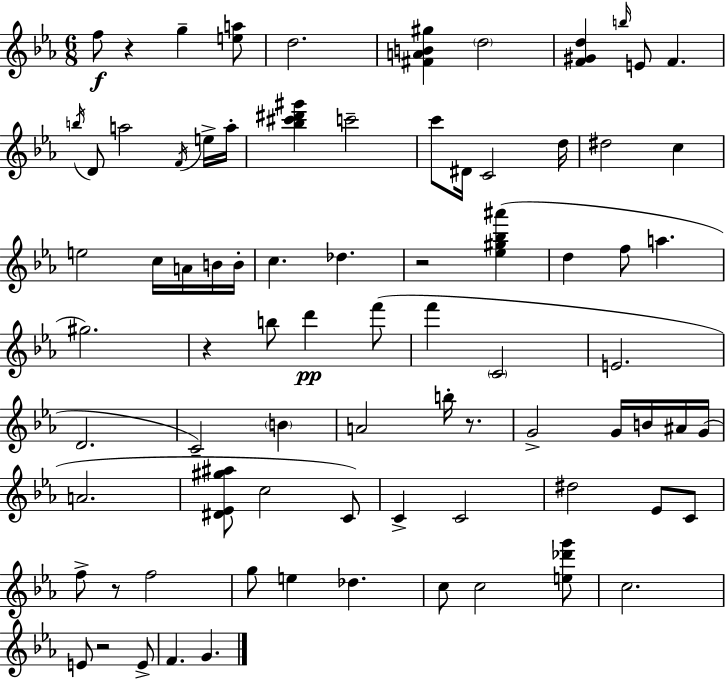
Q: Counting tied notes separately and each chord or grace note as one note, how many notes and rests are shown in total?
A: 80